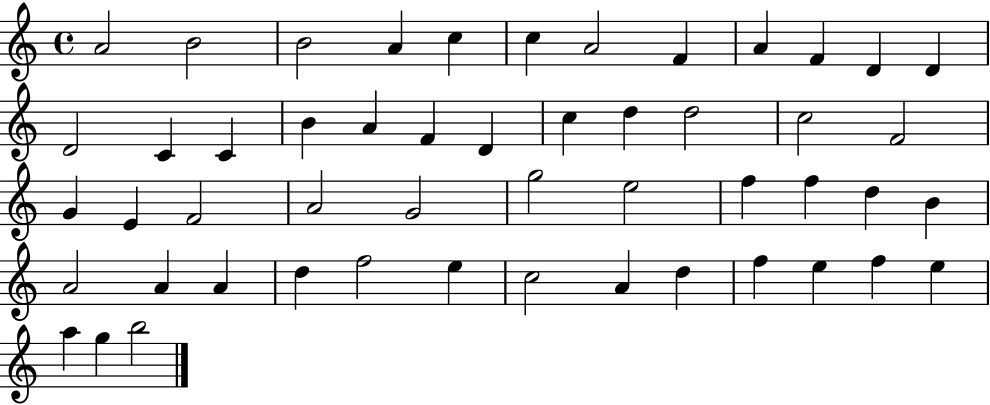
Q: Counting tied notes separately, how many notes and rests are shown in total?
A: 51